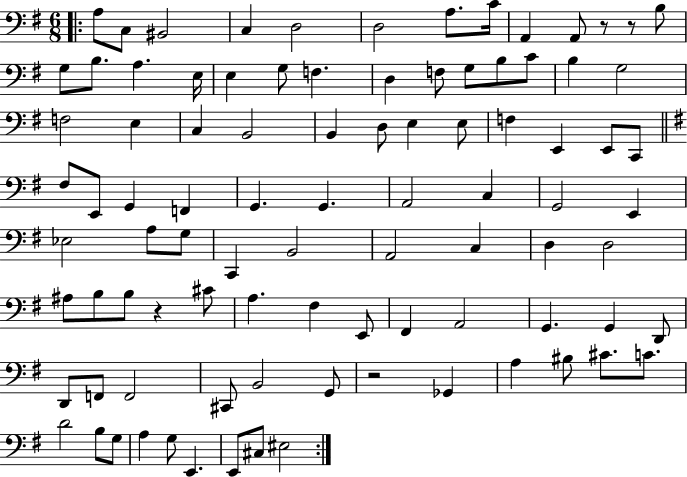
X:1
T:
M:6/8
L:1/8
K:G clef=bass
|: A, C, ^B,,4 | C,2 D,4 | D,4 A,3/2 C/2 | A,,2 A,, z z B, |
G, B,3/2 A,3 E,/2 | E,2 G, =F,3 | D,2 =F, G, B, C | B,2 G,4 |
=F,4 E,2 | C,2 B,,4 | B,,2 D, E,2 E, | =F,2 E,,2 E,, C,, ||
K:G clef=bass
F, E,, G,,2 =F,,2 | G,,3 G,,3 | A,,4 C,2 | G,,4 E,,2 |
_E,4 A, G, | C,,2 B,,4 | A,,4 C,2 | D,2 D,4 |
^A, B, B, z2 ^C | A,3 F,2 E,, | F,,2 A,,4 | G,,3 G,,2 D,, |
D,, =F,, =F,,4 | ^C,, B,,4 G,, | z4 _G,,2 | A,2 ^B, ^C3/2 =C3/2 |
D4 B, G, | A,2 G, E,,3 | E,, ^C, ^E,4 :|